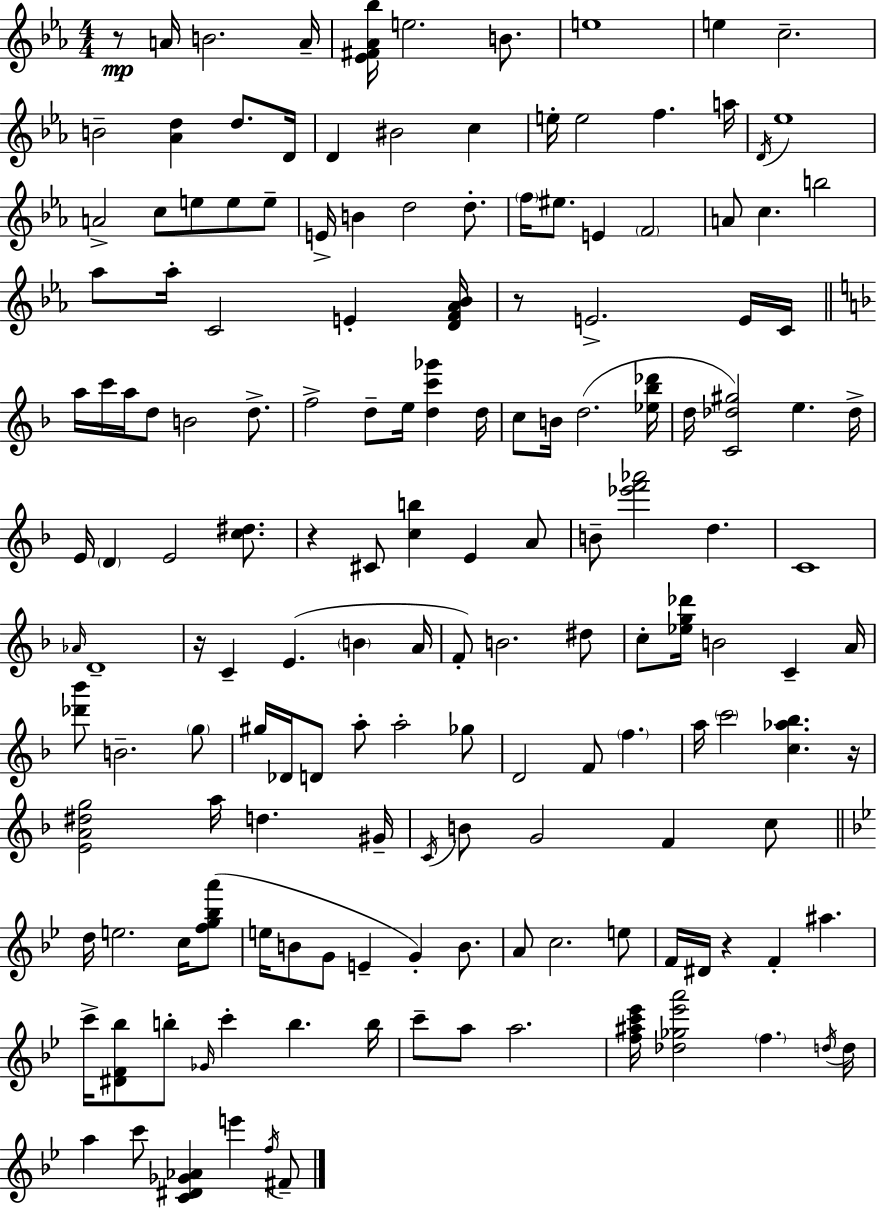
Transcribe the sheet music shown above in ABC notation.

X:1
T:
M:4/4
L:1/8
K:Cm
!mp!z =A/2 =B6 !tenuto!=A/2 | [E^FAb]/2 =e6 =B3/2 | =e8 | =e2 !tenuto!c6 |
!tenuto!=B4 [Ad]2 d3/2 D/2 | D2 ^B4 c2 | .=e/2 =e4 f3 =a/2 | {/D/2} e8 |
!accent!=A4 c =e =e !tenuto!=e | !accent!=E/2 =B2 d4 .d3/2 | f/2 ^e3/2 =E2 F4 | =A c3 =b4 |
a .a/2 C4 .=E2 [DFAB]/2 | z !accent!=E6 =E/2 C/2 ||
K:F
a/2 c'/2 a/2 d =B4 !accent!d3/2 | !accent!f4 !tenuto!d e/2 [dc'_g']2 d/2 | c =B/2 (d6 [_e_b_d']/2 | d/2 [C_d^g]4) e3 !accent!_d/2 |
E/2 D2 E4 [c^d]3/2 | z2 ^C [=c=b]2 E2 A | !tenuto!=B [_e'f'_a']4 d3 | C8 |
{_A/2} !tenuto!D8 | z/2 !tenuto!C2 (E3 =B2 A/2 | .F) =B6 ^d | .c [_eg_d']/2 =B4 !tenuto!C2 A/2 |
[_d'b'] !tenuto!=B6 g | ^g/2 _D/2 =D .a .a4 _g | D4 F f3 | a/2 c'4 [c_ab]3 z/2 |
[EA^dg]4 a/2 =d3 !tenuto!^G/2 | {/C/2} =B G4 F2 c ||
K:Bb
d/2 =e6 c/2 ([fgba'] | =e/2 =B G !tenuto!=E2 .G2) =B3/2 | A c6 =e | F/2 ^D/2 z2 .F2 ^a3 |
!accent!c'/2 [^DFb] .=b {_G/2} .c'2 =b3 =b/2 | !tenuto!c' a a6 | [f^ac'e']/2 [_d_ge'=a']4 f3 {/=d/2} =d/2 | a2 c' [C^D_G_A]2 =e'2 {/f/2} !tenuto!^F |]